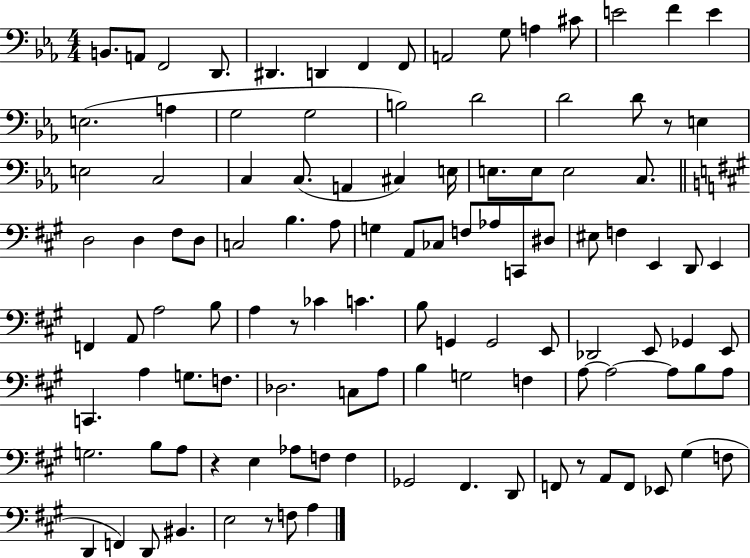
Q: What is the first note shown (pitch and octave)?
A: B2